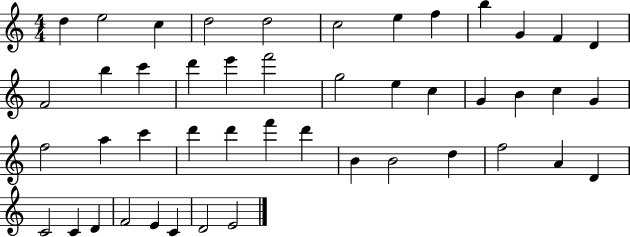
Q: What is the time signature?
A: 4/4